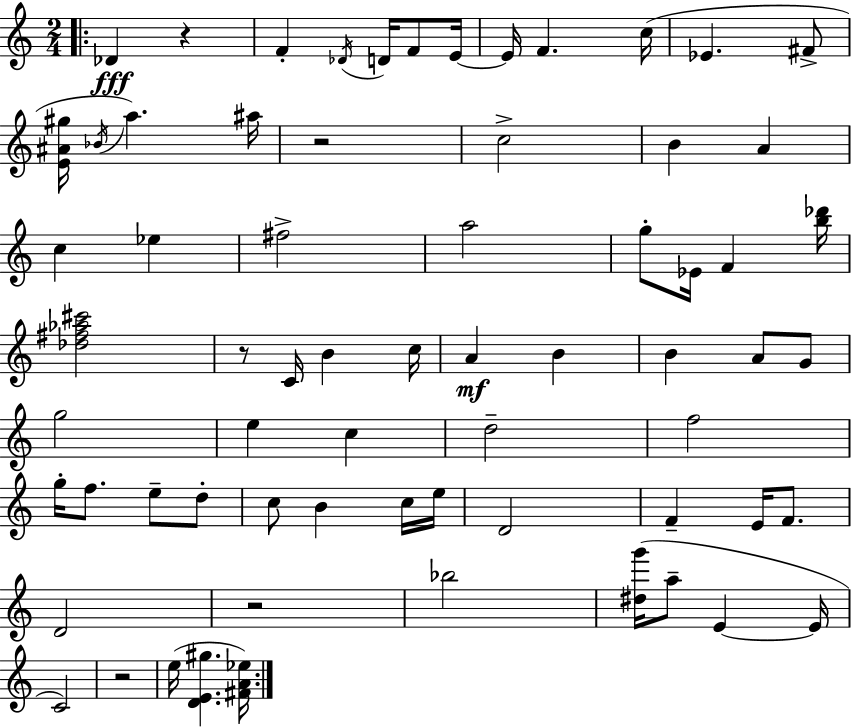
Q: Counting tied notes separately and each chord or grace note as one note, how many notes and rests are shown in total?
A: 67